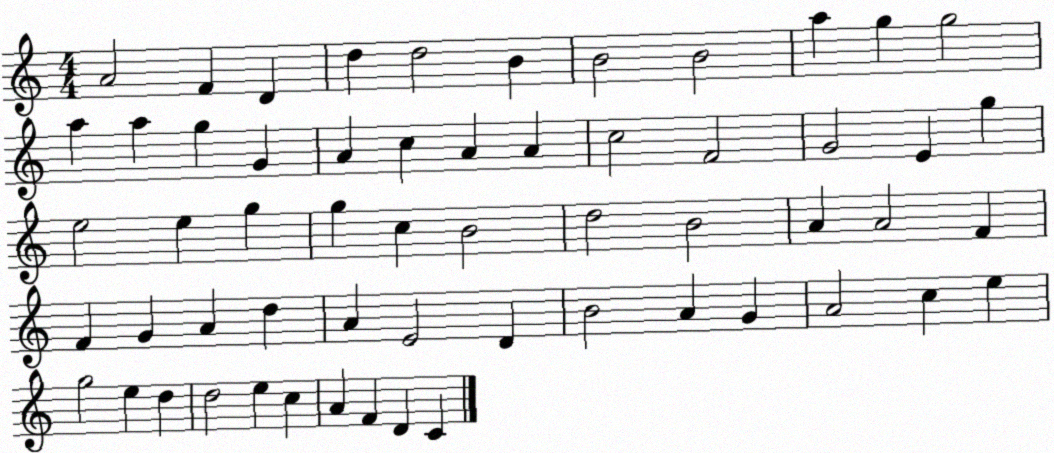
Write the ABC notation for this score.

X:1
T:
M:4/4
L:1/8
K:C
A4 F2 D2 | d2 d4 B2 | B4 B4 | a2 g2 g4 |
a2 a2 g2 G2 | A2 c2 A2 A2 | c4 F4 | G4 E2 g2 |
e4 e2 g2 | g2 c2 B4 | d4 B4 | A2 A4 F2 |
F2 G2 A2 d2 | A2 E4 D2 | B4 A2 G2 | A4 c2 e2 |
g4 e2 d2 | d4 e2 c2 | A2 F2 D2 C2 |]